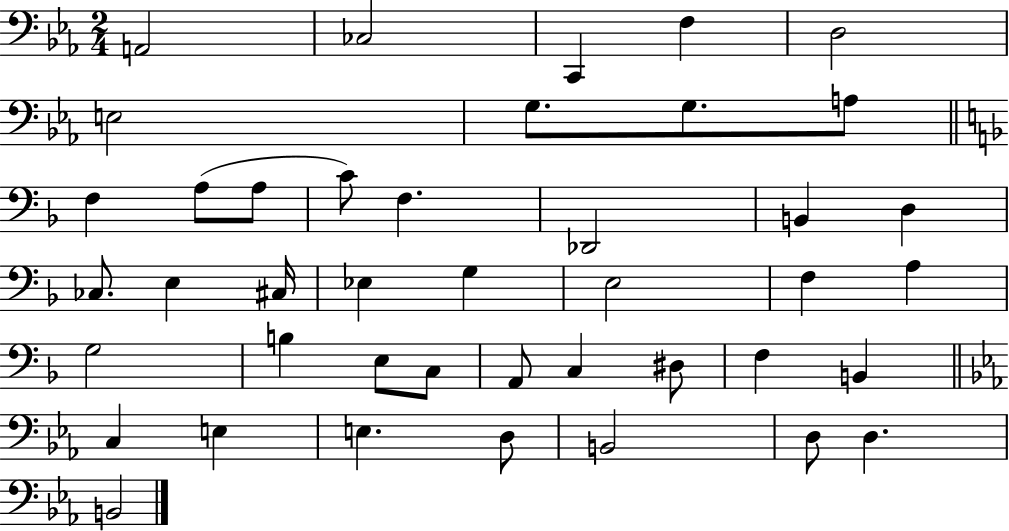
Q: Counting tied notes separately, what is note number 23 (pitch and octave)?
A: E3